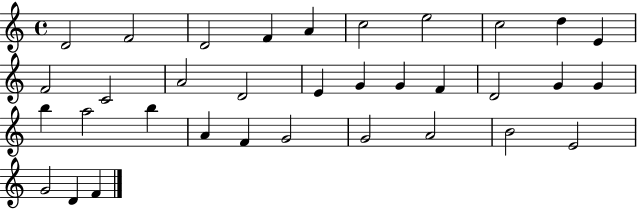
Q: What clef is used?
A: treble